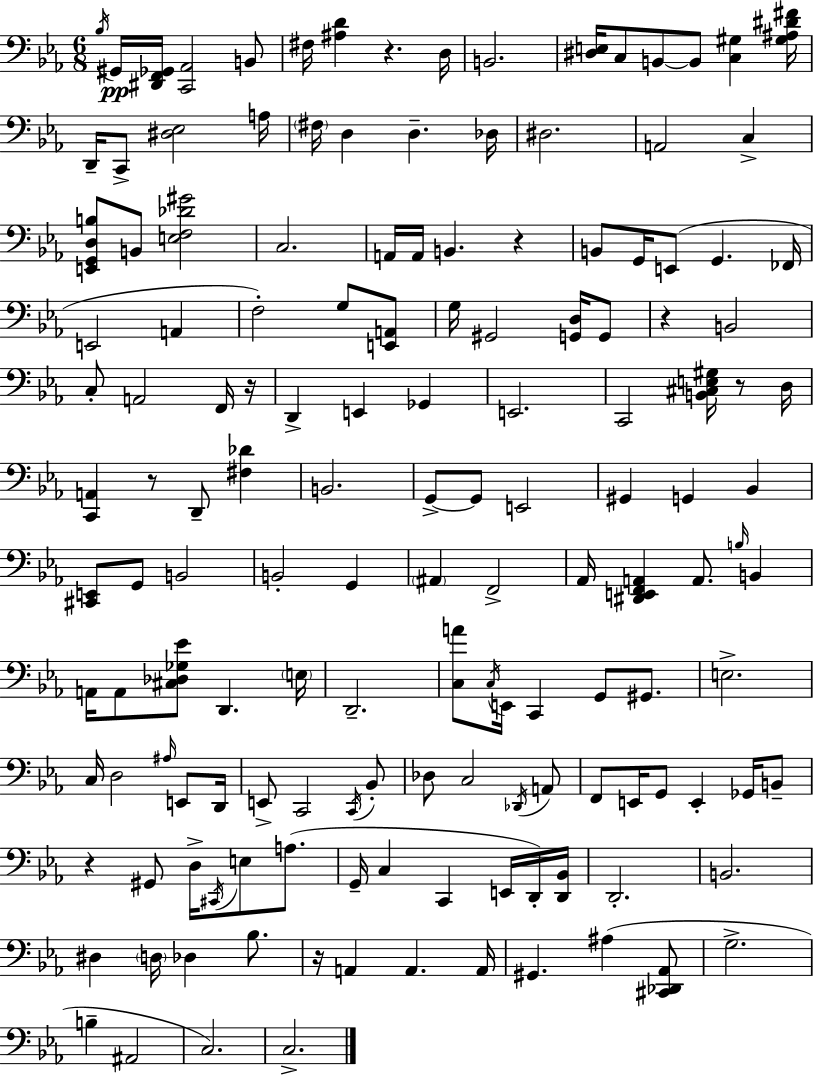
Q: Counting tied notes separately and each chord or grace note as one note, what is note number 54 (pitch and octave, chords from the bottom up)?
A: Gb2